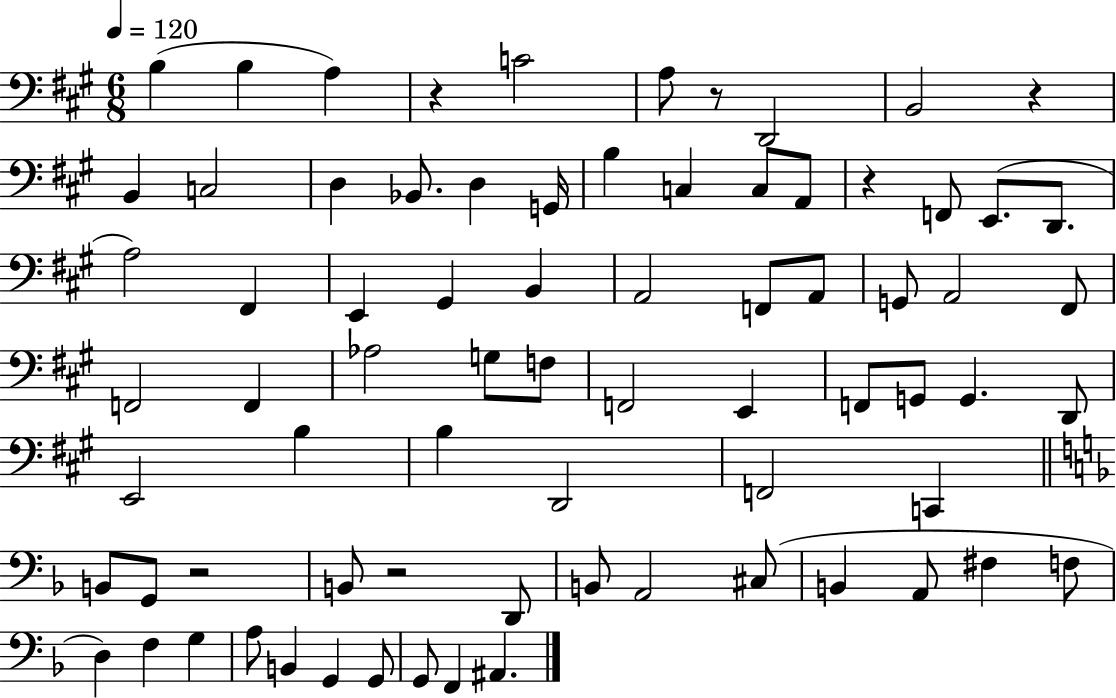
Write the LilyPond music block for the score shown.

{
  \clef bass
  \numericTimeSignature
  \time 6/8
  \key a \major
  \tempo 4 = 120
  b4( b4 a4) | r4 c'2 | a8 r8 d,2 | b,2 r4 | \break b,4 c2 | d4 bes,8. d4 g,16 | b4 c4 c8 a,8 | r4 f,8 e,8.( d,8. | \break a2) fis,4 | e,4 gis,4 b,4 | a,2 f,8 a,8 | g,8 a,2 fis,8 | \break f,2 f,4 | aes2 g8 f8 | f,2 e,4 | f,8 g,8 g,4. d,8 | \break e,2 b4 | b4 d,2 | f,2 c,4 | \bar "||" \break \key d \minor b,8 g,8 r2 | b,8 r2 d,8 | b,8 a,2 cis8( | b,4 a,8 fis4 f8 | \break d4) f4 g4 | a8 b,4 g,4 g,8 | g,8 f,4 ais,4. | \bar "|."
}